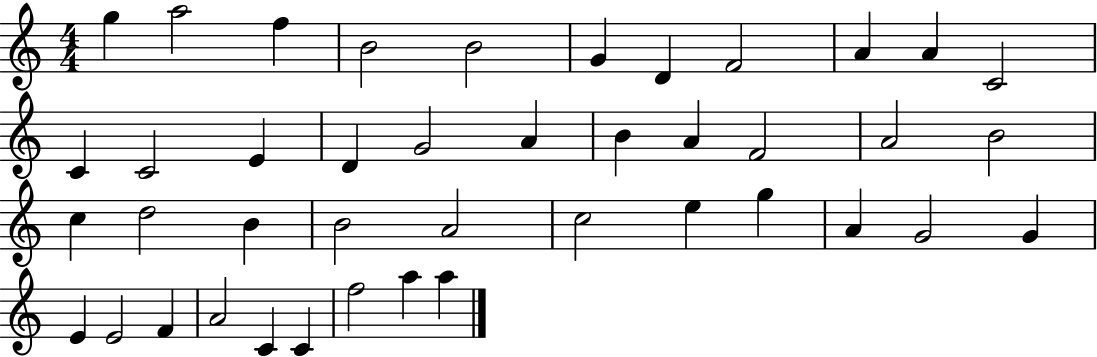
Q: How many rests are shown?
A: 0